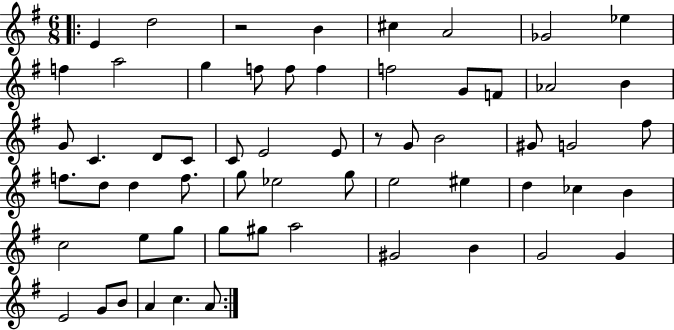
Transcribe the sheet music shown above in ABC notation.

X:1
T:
M:6/8
L:1/8
K:G
|: E2 d4 | z4 B2 | ^c2 A4 | _G4 _e2 |
=f2 a4 | g2 =f =f =f2 | =f4 G =F | _A4 B2 |
G C3 D C | C E4 E | z G B4 | ^G =G4 f |
=f3/2 d d2 =f3/2 | g _e4 g | e4 ^e2 | d2 _c2 B2 |
c4 e g | g ^g a4 | ^G4 B2 | G4 G2 |
E4 G B | A2 c3 A :|